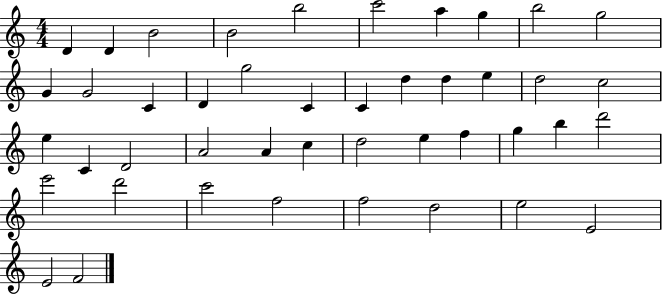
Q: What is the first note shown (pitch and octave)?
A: D4